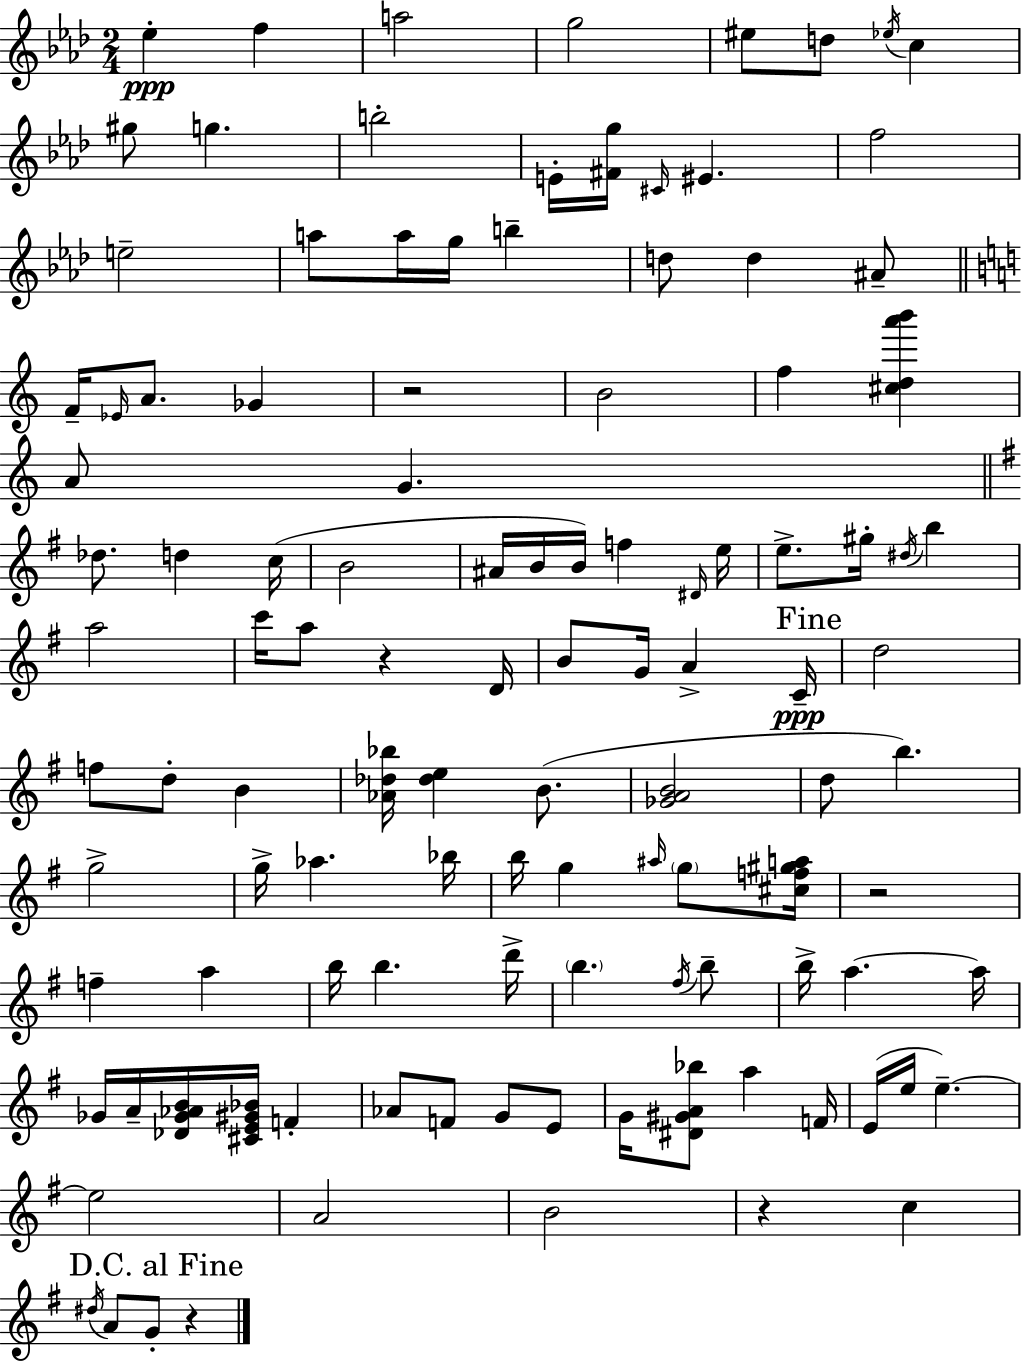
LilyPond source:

{
  \clef treble
  \numericTimeSignature
  \time 2/4
  \key aes \major
  ees''4-.\ppp f''4 | a''2 | g''2 | eis''8 d''8 \acciaccatura { ees''16 } c''4 | \break gis''8 g''4. | b''2-. | e'16-. <fis' g''>16 \grace { cis'16 } eis'4. | f''2 | \break e''2-- | a''8 a''16 g''16 b''4-- | d''8 d''4 ais'8-- | \bar "||" \break \key c \major f'16-- \grace { ees'16 } a'8. ges'4 | r2 | b'2 | f''4 <cis'' d'' a''' b'''>4 | \break a'8 g'4. | \bar "||" \break \key g \major des''8. d''4 c''16( | b'2 | ais'16 b'16 b'16) f''4 \grace { dis'16 } e''16 | e''8.-> gis''16-. \acciaccatura { dis''16 } b''4 | \break a''2 | c'''16 a''8 r4 d'16 | b'8 g'16 a'4-> c'16--\ppp | \once \override Score.RehearsalMark.break-visibility = #begin-of-line-invisible \once \override Score.RehearsalMark.self-alignment-X = #RIGHT \mark "Fine" d''2 | \break f''8 d''8-. b'4 | <aes' des'' bes''>16 <des'' e''>4 b'8.( | <ges' a' b'>2 | d''8 b''4.) | \break g''2-> | g''16-> aes''4. bes''16 | b''16 g''4 \grace { ais''16 } \parenthesize g''8 <cis'' f'' gis'' a''>16 | r2 | \break f''4-- a''4 | b''16 b''4. d'''16-> | \parenthesize b''4. \acciaccatura { fis''16 } b''8-- | b''16-> a''4.~ a''16 | \break ges'16 a'16-- <des' ges' aes' b'>16 <cis' e' gis' bes'>16 f'4-. | aes'8 f'8 g'8 e'8 | g'16 <dis' gis' a' bes''>8 a''4 f'16 | e'16( e''16 e''4.--~) | \break e''2 | a'2 | b'2 | r4 c''4 | \break \acciaccatura { dis''16 } a'8 g'8-. r4 | \once \override Score.RehearsalMark.break-visibility = #begin-of-line-invisible \once \override Score.RehearsalMark.self-alignment-X = #RIGHT \mark "D.C. al Fine" \bar "|."
}